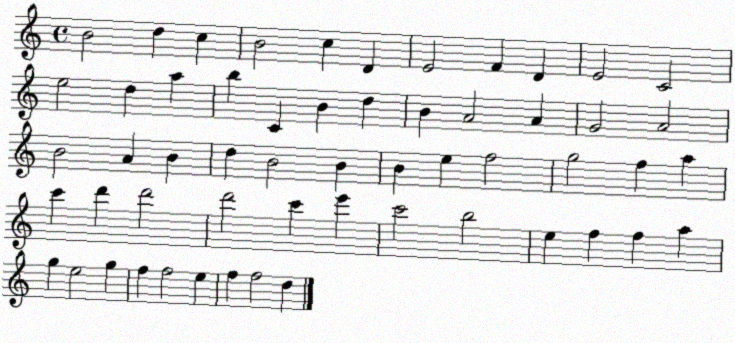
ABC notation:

X:1
T:
M:C
L:1/8
K:C
B4 d2 c2 | B4 c2 D2 | E4 F2 D2 | E4 C4 |
e4 d2 a2 | b2 C2 B2 d2 | B2 A4 A2 | G4 A4 |
B4 A2 B2 | d2 B4 B2 | B2 e2 f4 | g4 f2 a2 |
c'2 d'2 d'4 | d'4 c'2 e'2 | c'4 b4 | e2 f2 f2 a2 |
g2 e4 g2 | f2 f4 e2 | f2 f4 d2 |]